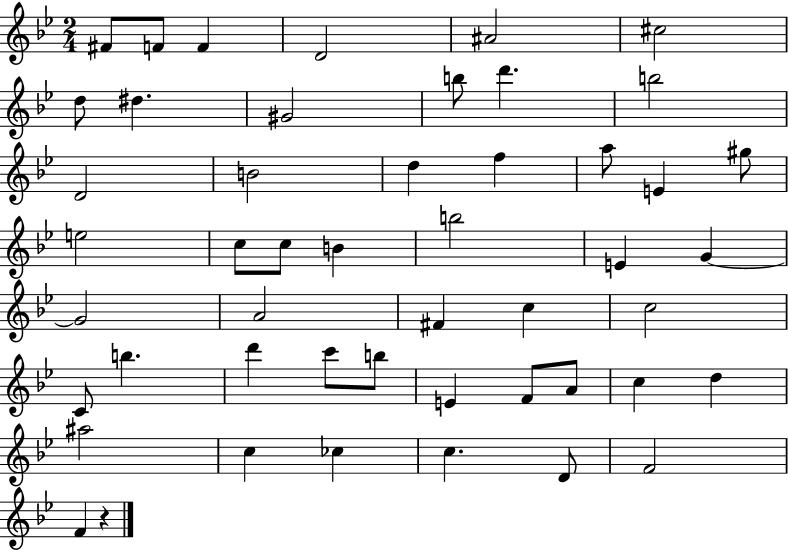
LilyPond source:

{
  \clef treble
  \numericTimeSignature
  \time 2/4
  \key bes \major
  fis'8 f'8 f'4 | d'2 | ais'2 | cis''2 | \break d''8 dis''4. | gis'2 | b''8 d'''4. | b''2 | \break d'2 | b'2 | d''4 f''4 | a''8 e'4 gis''8 | \break e''2 | c''8 c''8 b'4 | b''2 | e'4 g'4~ | \break g'2 | a'2 | fis'4 c''4 | c''2 | \break c'8 b''4. | d'''4 c'''8 b''8 | e'4 f'8 a'8 | c''4 d''4 | \break ais''2 | c''4 ces''4 | c''4. d'8 | f'2 | \break f'4 r4 | \bar "|."
}